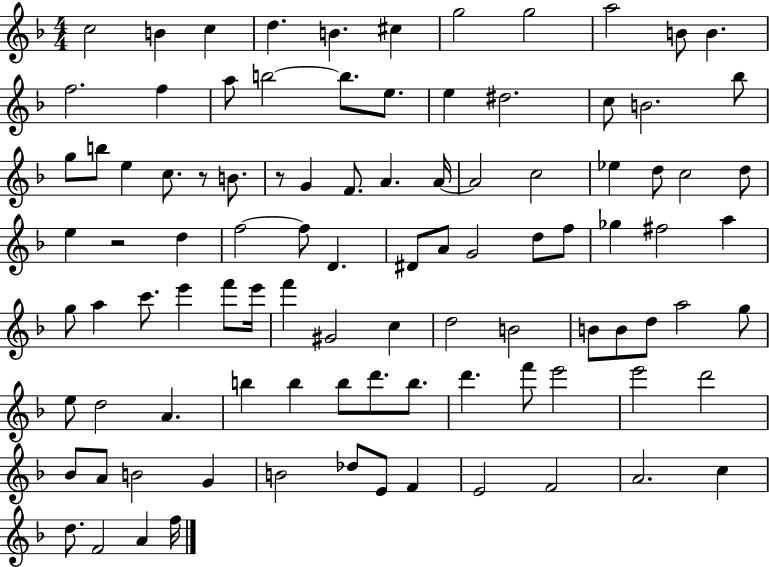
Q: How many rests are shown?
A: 3